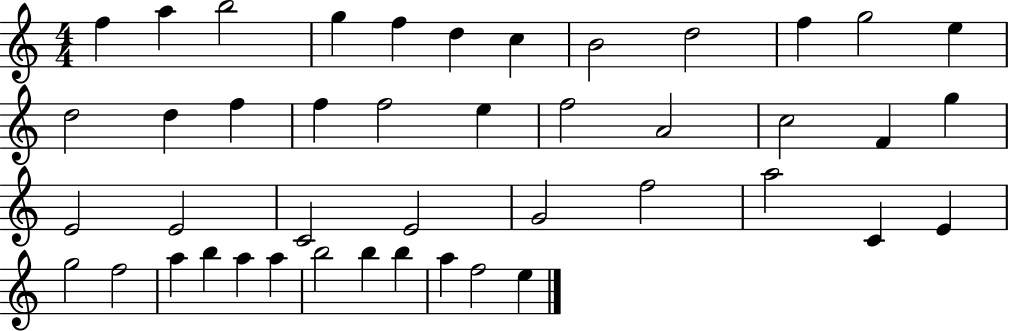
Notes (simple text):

F5/q A5/q B5/h G5/q F5/q D5/q C5/q B4/h D5/h F5/q G5/h E5/q D5/h D5/q F5/q F5/q F5/h E5/q F5/h A4/h C5/h F4/q G5/q E4/h E4/h C4/h E4/h G4/h F5/h A5/h C4/q E4/q G5/h F5/h A5/q B5/q A5/q A5/q B5/h B5/q B5/q A5/q F5/h E5/q